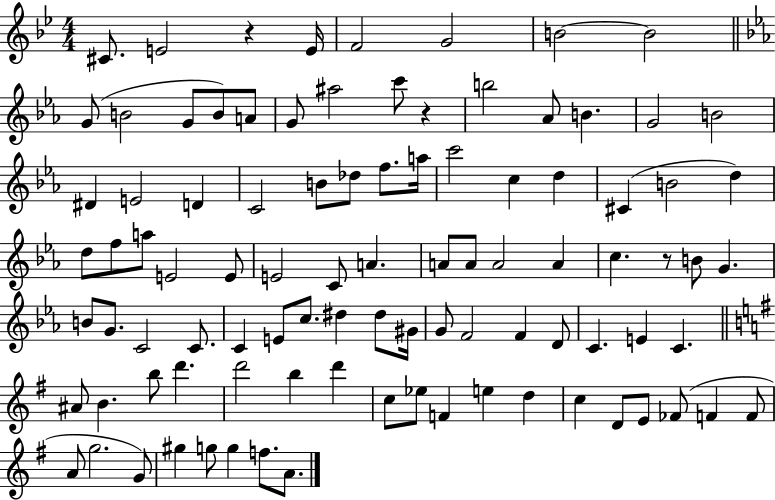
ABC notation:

X:1
T:
M:4/4
L:1/8
K:Bb
^C3/2 =E4 z2 =E/2 | F4 G4 | =B4- =B4 ||
K:Eb
(G =B4 G =B) =A | G ^a4 c' z2 | =b4 A =B3 | G4 =B4 |
^D2 =E4 =D2 | C4 =B _d f3/2 =a/2 | c'4 c2 d2 | (^C2 =B4 d2) |
d f =a =E4 =E | =E4 C =A3 | =A =A =A4 =A2 | c3 z =B G3 |
=B G3/2 C4 C3/2 | C2 =E c3/2 ^d2 ^d ^G/2 | G F4 F2 D | C3 =E2 C3 ||
K:G
^A B3 b d'3 | d'4 b2 d'2 | c _e =F2 =e2 d2 | c2 D E (_F =F2 =F |
A g6 G) | ^g2 =g =g2 =f3/2 A3/2 |]